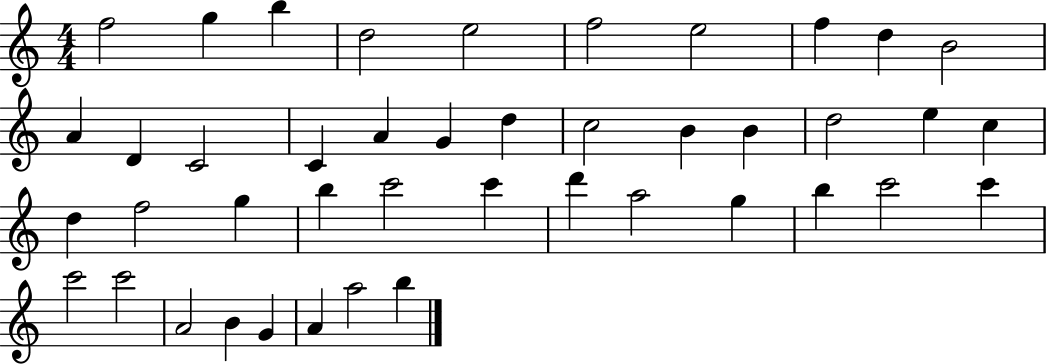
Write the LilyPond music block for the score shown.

{
  \clef treble
  \numericTimeSignature
  \time 4/4
  \key c \major
  f''2 g''4 b''4 | d''2 e''2 | f''2 e''2 | f''4 d''4 b'2 | \break a'4 d'4 c'2 | c'4 a'4 g'4 d''4 | c''2 b'4 b'4 | d''2 e''4 c''4 | \break d''4 f''2 g''4 | b''4 c'''2 c'''4 | d'''4 a''2 g''4 | b''4 c'''2 c'''4 | \break c'''2 c'''2 | a'2 b'4 g'4 | a'4 a''2 b''4 | \bar "|."
}